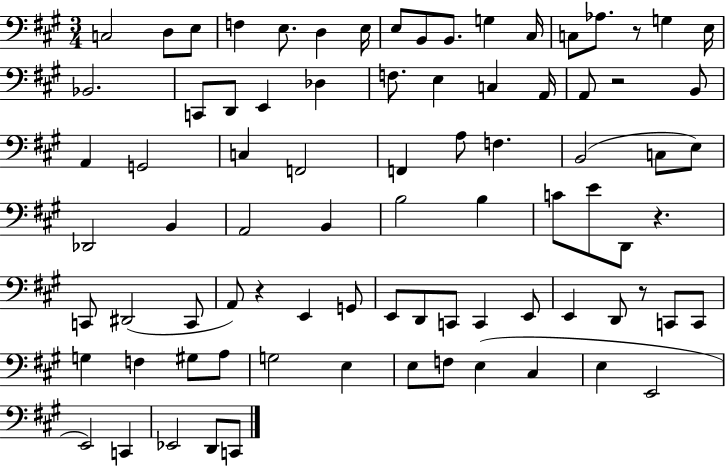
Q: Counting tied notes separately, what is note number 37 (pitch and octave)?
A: E3